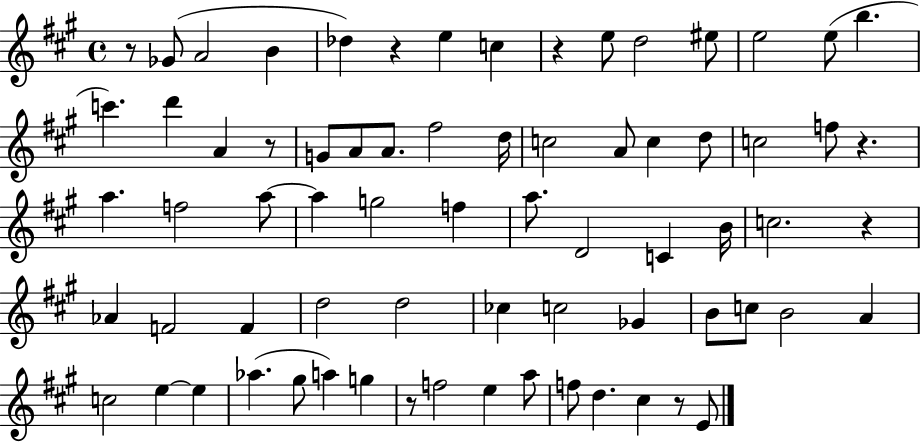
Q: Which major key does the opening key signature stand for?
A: A major